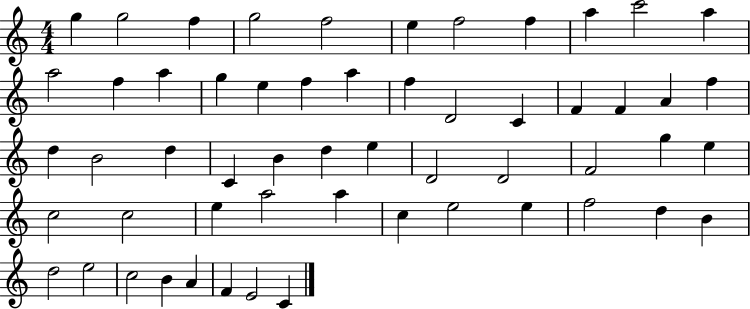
G5/q G5/h F5/q G5/h F5/h E5/q F5/h F5/q A5/q C6/h A5/q A5/h F5/q A5/q G5/q E5/q F5/q A5/q F5/q D4/h C4/q F4/q F4/q A4/q F5/q D5/q B4/h D5/q C4/q B4/q D5/q E5/q D4/h D4/h F4/h G5/q E5/q C5/h C5/h E5/q A5/h A5/q C5/q E5/h E5/q F5/h D5/q B4/q D5/h E5/h C5/h B4/q A4/q F4/q E4/h C4/q